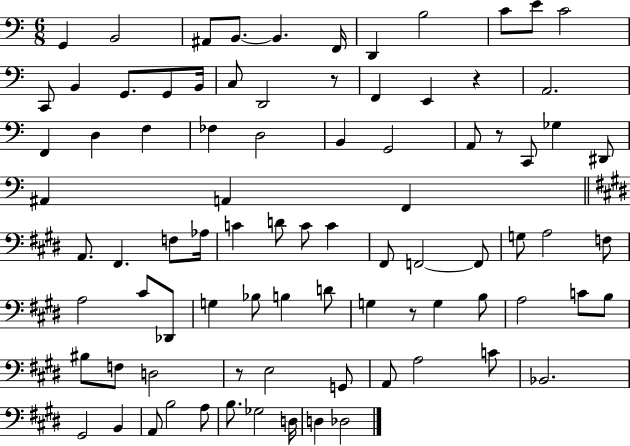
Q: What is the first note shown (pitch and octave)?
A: G2